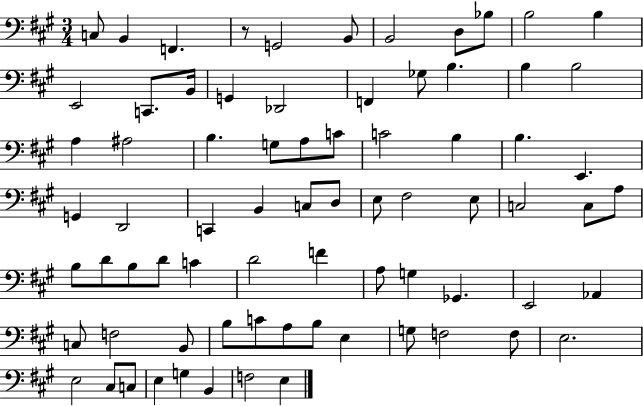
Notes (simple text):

C3/e B2/q F2/q. R/e G2/h B2/e B2/h D3/e Bb3/e B3/h B3/q E2/h C2/e. B2/s G2/q Db2/h F2/q Gb3/e B3/q. B3/q B3/h A3/q A#3/h B3/q. G3/e A3/e C4/e C4/h B3/q B3/q. E2/q. G2/q D2/h C2/q B2/q C3/e D3/e E3/e F#3/h E3/e C3/h C3/e A3/e B3/e D4/e B3/e D4/e C4/q D4/h F4/q A3/e G3/q Gb2/q. E2/h Ab2/q C3/e F3/h B2/e B3/e C4/e A3/e B3/e E3/q G3/e F3/h F3/e E3/h. E3/h C#3/e C3/e E3/q G3/q B2/q F3/h E3/q